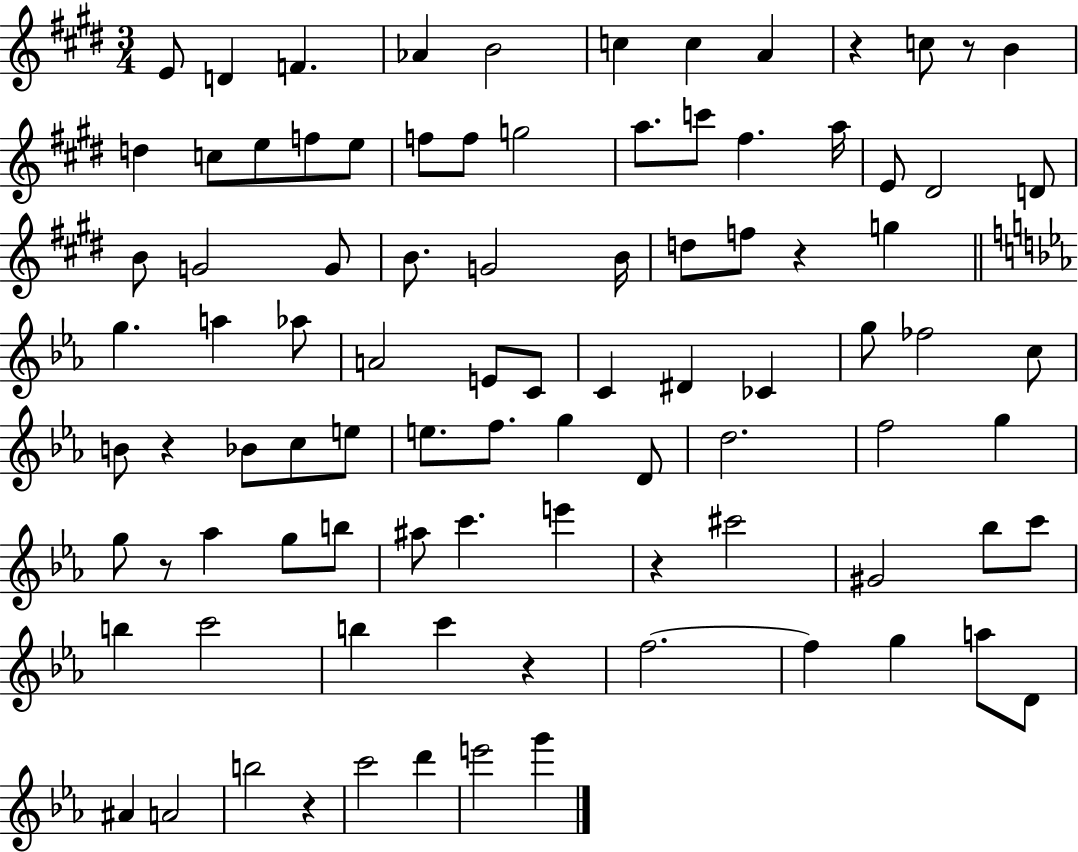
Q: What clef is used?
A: treble